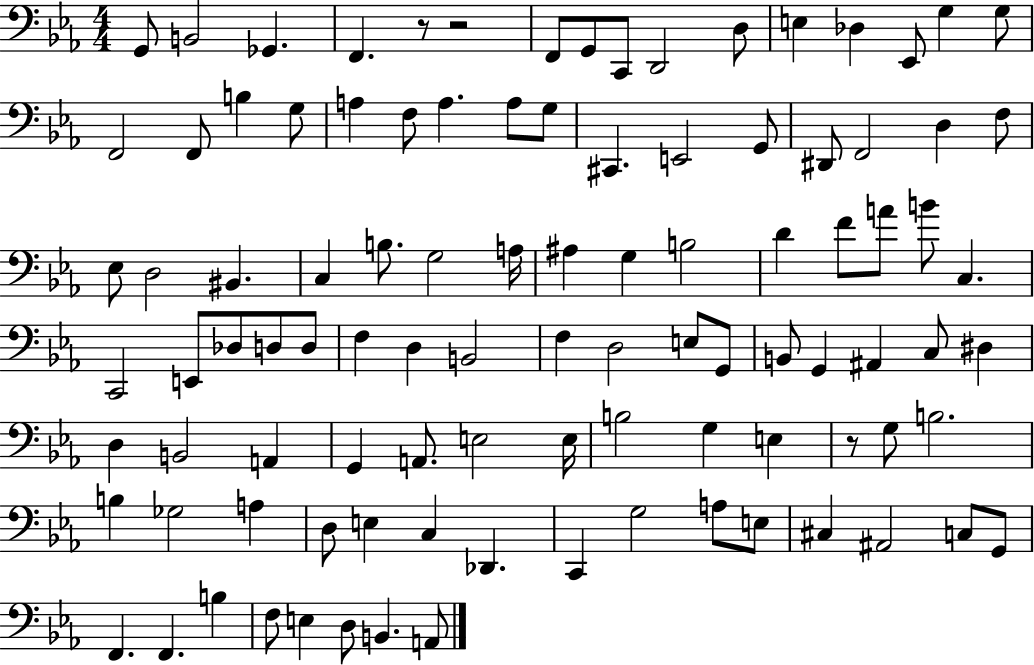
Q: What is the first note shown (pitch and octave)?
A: G2